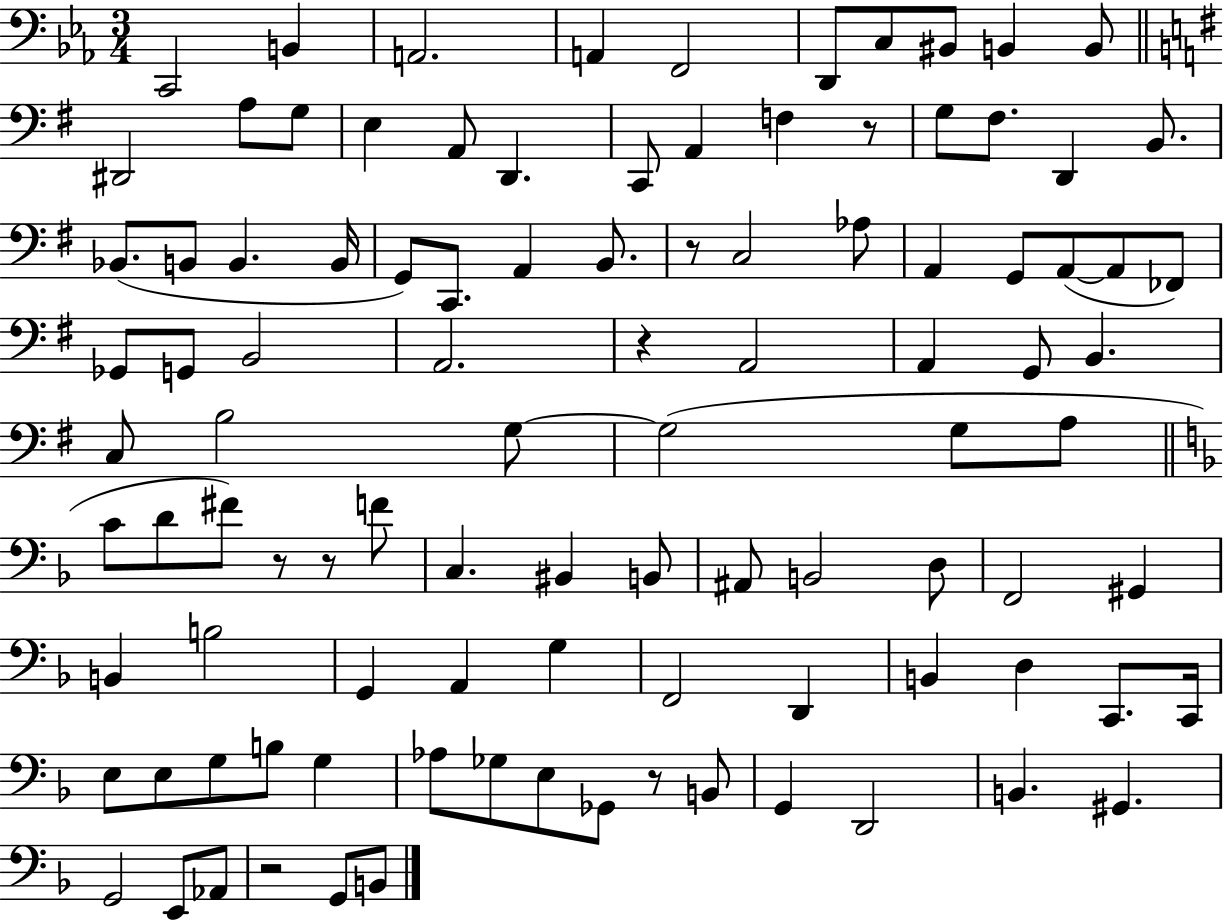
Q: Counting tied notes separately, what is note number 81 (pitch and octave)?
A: Ab3